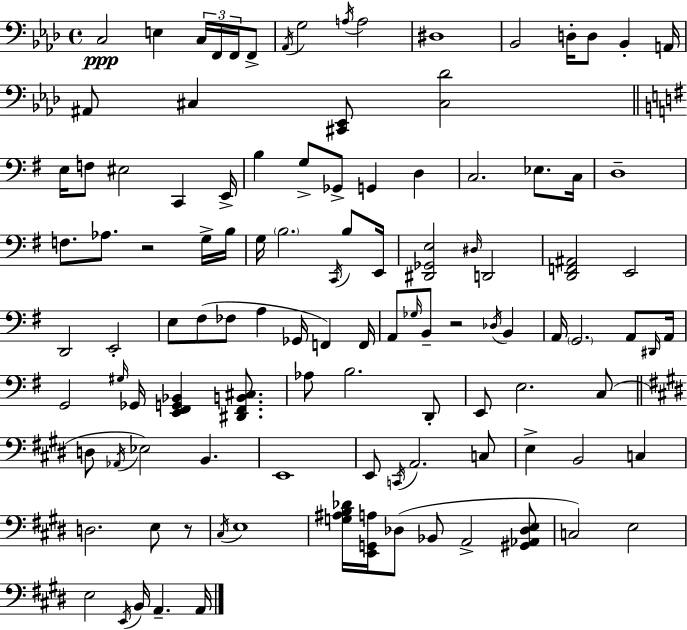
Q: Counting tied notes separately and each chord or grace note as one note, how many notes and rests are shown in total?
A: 110